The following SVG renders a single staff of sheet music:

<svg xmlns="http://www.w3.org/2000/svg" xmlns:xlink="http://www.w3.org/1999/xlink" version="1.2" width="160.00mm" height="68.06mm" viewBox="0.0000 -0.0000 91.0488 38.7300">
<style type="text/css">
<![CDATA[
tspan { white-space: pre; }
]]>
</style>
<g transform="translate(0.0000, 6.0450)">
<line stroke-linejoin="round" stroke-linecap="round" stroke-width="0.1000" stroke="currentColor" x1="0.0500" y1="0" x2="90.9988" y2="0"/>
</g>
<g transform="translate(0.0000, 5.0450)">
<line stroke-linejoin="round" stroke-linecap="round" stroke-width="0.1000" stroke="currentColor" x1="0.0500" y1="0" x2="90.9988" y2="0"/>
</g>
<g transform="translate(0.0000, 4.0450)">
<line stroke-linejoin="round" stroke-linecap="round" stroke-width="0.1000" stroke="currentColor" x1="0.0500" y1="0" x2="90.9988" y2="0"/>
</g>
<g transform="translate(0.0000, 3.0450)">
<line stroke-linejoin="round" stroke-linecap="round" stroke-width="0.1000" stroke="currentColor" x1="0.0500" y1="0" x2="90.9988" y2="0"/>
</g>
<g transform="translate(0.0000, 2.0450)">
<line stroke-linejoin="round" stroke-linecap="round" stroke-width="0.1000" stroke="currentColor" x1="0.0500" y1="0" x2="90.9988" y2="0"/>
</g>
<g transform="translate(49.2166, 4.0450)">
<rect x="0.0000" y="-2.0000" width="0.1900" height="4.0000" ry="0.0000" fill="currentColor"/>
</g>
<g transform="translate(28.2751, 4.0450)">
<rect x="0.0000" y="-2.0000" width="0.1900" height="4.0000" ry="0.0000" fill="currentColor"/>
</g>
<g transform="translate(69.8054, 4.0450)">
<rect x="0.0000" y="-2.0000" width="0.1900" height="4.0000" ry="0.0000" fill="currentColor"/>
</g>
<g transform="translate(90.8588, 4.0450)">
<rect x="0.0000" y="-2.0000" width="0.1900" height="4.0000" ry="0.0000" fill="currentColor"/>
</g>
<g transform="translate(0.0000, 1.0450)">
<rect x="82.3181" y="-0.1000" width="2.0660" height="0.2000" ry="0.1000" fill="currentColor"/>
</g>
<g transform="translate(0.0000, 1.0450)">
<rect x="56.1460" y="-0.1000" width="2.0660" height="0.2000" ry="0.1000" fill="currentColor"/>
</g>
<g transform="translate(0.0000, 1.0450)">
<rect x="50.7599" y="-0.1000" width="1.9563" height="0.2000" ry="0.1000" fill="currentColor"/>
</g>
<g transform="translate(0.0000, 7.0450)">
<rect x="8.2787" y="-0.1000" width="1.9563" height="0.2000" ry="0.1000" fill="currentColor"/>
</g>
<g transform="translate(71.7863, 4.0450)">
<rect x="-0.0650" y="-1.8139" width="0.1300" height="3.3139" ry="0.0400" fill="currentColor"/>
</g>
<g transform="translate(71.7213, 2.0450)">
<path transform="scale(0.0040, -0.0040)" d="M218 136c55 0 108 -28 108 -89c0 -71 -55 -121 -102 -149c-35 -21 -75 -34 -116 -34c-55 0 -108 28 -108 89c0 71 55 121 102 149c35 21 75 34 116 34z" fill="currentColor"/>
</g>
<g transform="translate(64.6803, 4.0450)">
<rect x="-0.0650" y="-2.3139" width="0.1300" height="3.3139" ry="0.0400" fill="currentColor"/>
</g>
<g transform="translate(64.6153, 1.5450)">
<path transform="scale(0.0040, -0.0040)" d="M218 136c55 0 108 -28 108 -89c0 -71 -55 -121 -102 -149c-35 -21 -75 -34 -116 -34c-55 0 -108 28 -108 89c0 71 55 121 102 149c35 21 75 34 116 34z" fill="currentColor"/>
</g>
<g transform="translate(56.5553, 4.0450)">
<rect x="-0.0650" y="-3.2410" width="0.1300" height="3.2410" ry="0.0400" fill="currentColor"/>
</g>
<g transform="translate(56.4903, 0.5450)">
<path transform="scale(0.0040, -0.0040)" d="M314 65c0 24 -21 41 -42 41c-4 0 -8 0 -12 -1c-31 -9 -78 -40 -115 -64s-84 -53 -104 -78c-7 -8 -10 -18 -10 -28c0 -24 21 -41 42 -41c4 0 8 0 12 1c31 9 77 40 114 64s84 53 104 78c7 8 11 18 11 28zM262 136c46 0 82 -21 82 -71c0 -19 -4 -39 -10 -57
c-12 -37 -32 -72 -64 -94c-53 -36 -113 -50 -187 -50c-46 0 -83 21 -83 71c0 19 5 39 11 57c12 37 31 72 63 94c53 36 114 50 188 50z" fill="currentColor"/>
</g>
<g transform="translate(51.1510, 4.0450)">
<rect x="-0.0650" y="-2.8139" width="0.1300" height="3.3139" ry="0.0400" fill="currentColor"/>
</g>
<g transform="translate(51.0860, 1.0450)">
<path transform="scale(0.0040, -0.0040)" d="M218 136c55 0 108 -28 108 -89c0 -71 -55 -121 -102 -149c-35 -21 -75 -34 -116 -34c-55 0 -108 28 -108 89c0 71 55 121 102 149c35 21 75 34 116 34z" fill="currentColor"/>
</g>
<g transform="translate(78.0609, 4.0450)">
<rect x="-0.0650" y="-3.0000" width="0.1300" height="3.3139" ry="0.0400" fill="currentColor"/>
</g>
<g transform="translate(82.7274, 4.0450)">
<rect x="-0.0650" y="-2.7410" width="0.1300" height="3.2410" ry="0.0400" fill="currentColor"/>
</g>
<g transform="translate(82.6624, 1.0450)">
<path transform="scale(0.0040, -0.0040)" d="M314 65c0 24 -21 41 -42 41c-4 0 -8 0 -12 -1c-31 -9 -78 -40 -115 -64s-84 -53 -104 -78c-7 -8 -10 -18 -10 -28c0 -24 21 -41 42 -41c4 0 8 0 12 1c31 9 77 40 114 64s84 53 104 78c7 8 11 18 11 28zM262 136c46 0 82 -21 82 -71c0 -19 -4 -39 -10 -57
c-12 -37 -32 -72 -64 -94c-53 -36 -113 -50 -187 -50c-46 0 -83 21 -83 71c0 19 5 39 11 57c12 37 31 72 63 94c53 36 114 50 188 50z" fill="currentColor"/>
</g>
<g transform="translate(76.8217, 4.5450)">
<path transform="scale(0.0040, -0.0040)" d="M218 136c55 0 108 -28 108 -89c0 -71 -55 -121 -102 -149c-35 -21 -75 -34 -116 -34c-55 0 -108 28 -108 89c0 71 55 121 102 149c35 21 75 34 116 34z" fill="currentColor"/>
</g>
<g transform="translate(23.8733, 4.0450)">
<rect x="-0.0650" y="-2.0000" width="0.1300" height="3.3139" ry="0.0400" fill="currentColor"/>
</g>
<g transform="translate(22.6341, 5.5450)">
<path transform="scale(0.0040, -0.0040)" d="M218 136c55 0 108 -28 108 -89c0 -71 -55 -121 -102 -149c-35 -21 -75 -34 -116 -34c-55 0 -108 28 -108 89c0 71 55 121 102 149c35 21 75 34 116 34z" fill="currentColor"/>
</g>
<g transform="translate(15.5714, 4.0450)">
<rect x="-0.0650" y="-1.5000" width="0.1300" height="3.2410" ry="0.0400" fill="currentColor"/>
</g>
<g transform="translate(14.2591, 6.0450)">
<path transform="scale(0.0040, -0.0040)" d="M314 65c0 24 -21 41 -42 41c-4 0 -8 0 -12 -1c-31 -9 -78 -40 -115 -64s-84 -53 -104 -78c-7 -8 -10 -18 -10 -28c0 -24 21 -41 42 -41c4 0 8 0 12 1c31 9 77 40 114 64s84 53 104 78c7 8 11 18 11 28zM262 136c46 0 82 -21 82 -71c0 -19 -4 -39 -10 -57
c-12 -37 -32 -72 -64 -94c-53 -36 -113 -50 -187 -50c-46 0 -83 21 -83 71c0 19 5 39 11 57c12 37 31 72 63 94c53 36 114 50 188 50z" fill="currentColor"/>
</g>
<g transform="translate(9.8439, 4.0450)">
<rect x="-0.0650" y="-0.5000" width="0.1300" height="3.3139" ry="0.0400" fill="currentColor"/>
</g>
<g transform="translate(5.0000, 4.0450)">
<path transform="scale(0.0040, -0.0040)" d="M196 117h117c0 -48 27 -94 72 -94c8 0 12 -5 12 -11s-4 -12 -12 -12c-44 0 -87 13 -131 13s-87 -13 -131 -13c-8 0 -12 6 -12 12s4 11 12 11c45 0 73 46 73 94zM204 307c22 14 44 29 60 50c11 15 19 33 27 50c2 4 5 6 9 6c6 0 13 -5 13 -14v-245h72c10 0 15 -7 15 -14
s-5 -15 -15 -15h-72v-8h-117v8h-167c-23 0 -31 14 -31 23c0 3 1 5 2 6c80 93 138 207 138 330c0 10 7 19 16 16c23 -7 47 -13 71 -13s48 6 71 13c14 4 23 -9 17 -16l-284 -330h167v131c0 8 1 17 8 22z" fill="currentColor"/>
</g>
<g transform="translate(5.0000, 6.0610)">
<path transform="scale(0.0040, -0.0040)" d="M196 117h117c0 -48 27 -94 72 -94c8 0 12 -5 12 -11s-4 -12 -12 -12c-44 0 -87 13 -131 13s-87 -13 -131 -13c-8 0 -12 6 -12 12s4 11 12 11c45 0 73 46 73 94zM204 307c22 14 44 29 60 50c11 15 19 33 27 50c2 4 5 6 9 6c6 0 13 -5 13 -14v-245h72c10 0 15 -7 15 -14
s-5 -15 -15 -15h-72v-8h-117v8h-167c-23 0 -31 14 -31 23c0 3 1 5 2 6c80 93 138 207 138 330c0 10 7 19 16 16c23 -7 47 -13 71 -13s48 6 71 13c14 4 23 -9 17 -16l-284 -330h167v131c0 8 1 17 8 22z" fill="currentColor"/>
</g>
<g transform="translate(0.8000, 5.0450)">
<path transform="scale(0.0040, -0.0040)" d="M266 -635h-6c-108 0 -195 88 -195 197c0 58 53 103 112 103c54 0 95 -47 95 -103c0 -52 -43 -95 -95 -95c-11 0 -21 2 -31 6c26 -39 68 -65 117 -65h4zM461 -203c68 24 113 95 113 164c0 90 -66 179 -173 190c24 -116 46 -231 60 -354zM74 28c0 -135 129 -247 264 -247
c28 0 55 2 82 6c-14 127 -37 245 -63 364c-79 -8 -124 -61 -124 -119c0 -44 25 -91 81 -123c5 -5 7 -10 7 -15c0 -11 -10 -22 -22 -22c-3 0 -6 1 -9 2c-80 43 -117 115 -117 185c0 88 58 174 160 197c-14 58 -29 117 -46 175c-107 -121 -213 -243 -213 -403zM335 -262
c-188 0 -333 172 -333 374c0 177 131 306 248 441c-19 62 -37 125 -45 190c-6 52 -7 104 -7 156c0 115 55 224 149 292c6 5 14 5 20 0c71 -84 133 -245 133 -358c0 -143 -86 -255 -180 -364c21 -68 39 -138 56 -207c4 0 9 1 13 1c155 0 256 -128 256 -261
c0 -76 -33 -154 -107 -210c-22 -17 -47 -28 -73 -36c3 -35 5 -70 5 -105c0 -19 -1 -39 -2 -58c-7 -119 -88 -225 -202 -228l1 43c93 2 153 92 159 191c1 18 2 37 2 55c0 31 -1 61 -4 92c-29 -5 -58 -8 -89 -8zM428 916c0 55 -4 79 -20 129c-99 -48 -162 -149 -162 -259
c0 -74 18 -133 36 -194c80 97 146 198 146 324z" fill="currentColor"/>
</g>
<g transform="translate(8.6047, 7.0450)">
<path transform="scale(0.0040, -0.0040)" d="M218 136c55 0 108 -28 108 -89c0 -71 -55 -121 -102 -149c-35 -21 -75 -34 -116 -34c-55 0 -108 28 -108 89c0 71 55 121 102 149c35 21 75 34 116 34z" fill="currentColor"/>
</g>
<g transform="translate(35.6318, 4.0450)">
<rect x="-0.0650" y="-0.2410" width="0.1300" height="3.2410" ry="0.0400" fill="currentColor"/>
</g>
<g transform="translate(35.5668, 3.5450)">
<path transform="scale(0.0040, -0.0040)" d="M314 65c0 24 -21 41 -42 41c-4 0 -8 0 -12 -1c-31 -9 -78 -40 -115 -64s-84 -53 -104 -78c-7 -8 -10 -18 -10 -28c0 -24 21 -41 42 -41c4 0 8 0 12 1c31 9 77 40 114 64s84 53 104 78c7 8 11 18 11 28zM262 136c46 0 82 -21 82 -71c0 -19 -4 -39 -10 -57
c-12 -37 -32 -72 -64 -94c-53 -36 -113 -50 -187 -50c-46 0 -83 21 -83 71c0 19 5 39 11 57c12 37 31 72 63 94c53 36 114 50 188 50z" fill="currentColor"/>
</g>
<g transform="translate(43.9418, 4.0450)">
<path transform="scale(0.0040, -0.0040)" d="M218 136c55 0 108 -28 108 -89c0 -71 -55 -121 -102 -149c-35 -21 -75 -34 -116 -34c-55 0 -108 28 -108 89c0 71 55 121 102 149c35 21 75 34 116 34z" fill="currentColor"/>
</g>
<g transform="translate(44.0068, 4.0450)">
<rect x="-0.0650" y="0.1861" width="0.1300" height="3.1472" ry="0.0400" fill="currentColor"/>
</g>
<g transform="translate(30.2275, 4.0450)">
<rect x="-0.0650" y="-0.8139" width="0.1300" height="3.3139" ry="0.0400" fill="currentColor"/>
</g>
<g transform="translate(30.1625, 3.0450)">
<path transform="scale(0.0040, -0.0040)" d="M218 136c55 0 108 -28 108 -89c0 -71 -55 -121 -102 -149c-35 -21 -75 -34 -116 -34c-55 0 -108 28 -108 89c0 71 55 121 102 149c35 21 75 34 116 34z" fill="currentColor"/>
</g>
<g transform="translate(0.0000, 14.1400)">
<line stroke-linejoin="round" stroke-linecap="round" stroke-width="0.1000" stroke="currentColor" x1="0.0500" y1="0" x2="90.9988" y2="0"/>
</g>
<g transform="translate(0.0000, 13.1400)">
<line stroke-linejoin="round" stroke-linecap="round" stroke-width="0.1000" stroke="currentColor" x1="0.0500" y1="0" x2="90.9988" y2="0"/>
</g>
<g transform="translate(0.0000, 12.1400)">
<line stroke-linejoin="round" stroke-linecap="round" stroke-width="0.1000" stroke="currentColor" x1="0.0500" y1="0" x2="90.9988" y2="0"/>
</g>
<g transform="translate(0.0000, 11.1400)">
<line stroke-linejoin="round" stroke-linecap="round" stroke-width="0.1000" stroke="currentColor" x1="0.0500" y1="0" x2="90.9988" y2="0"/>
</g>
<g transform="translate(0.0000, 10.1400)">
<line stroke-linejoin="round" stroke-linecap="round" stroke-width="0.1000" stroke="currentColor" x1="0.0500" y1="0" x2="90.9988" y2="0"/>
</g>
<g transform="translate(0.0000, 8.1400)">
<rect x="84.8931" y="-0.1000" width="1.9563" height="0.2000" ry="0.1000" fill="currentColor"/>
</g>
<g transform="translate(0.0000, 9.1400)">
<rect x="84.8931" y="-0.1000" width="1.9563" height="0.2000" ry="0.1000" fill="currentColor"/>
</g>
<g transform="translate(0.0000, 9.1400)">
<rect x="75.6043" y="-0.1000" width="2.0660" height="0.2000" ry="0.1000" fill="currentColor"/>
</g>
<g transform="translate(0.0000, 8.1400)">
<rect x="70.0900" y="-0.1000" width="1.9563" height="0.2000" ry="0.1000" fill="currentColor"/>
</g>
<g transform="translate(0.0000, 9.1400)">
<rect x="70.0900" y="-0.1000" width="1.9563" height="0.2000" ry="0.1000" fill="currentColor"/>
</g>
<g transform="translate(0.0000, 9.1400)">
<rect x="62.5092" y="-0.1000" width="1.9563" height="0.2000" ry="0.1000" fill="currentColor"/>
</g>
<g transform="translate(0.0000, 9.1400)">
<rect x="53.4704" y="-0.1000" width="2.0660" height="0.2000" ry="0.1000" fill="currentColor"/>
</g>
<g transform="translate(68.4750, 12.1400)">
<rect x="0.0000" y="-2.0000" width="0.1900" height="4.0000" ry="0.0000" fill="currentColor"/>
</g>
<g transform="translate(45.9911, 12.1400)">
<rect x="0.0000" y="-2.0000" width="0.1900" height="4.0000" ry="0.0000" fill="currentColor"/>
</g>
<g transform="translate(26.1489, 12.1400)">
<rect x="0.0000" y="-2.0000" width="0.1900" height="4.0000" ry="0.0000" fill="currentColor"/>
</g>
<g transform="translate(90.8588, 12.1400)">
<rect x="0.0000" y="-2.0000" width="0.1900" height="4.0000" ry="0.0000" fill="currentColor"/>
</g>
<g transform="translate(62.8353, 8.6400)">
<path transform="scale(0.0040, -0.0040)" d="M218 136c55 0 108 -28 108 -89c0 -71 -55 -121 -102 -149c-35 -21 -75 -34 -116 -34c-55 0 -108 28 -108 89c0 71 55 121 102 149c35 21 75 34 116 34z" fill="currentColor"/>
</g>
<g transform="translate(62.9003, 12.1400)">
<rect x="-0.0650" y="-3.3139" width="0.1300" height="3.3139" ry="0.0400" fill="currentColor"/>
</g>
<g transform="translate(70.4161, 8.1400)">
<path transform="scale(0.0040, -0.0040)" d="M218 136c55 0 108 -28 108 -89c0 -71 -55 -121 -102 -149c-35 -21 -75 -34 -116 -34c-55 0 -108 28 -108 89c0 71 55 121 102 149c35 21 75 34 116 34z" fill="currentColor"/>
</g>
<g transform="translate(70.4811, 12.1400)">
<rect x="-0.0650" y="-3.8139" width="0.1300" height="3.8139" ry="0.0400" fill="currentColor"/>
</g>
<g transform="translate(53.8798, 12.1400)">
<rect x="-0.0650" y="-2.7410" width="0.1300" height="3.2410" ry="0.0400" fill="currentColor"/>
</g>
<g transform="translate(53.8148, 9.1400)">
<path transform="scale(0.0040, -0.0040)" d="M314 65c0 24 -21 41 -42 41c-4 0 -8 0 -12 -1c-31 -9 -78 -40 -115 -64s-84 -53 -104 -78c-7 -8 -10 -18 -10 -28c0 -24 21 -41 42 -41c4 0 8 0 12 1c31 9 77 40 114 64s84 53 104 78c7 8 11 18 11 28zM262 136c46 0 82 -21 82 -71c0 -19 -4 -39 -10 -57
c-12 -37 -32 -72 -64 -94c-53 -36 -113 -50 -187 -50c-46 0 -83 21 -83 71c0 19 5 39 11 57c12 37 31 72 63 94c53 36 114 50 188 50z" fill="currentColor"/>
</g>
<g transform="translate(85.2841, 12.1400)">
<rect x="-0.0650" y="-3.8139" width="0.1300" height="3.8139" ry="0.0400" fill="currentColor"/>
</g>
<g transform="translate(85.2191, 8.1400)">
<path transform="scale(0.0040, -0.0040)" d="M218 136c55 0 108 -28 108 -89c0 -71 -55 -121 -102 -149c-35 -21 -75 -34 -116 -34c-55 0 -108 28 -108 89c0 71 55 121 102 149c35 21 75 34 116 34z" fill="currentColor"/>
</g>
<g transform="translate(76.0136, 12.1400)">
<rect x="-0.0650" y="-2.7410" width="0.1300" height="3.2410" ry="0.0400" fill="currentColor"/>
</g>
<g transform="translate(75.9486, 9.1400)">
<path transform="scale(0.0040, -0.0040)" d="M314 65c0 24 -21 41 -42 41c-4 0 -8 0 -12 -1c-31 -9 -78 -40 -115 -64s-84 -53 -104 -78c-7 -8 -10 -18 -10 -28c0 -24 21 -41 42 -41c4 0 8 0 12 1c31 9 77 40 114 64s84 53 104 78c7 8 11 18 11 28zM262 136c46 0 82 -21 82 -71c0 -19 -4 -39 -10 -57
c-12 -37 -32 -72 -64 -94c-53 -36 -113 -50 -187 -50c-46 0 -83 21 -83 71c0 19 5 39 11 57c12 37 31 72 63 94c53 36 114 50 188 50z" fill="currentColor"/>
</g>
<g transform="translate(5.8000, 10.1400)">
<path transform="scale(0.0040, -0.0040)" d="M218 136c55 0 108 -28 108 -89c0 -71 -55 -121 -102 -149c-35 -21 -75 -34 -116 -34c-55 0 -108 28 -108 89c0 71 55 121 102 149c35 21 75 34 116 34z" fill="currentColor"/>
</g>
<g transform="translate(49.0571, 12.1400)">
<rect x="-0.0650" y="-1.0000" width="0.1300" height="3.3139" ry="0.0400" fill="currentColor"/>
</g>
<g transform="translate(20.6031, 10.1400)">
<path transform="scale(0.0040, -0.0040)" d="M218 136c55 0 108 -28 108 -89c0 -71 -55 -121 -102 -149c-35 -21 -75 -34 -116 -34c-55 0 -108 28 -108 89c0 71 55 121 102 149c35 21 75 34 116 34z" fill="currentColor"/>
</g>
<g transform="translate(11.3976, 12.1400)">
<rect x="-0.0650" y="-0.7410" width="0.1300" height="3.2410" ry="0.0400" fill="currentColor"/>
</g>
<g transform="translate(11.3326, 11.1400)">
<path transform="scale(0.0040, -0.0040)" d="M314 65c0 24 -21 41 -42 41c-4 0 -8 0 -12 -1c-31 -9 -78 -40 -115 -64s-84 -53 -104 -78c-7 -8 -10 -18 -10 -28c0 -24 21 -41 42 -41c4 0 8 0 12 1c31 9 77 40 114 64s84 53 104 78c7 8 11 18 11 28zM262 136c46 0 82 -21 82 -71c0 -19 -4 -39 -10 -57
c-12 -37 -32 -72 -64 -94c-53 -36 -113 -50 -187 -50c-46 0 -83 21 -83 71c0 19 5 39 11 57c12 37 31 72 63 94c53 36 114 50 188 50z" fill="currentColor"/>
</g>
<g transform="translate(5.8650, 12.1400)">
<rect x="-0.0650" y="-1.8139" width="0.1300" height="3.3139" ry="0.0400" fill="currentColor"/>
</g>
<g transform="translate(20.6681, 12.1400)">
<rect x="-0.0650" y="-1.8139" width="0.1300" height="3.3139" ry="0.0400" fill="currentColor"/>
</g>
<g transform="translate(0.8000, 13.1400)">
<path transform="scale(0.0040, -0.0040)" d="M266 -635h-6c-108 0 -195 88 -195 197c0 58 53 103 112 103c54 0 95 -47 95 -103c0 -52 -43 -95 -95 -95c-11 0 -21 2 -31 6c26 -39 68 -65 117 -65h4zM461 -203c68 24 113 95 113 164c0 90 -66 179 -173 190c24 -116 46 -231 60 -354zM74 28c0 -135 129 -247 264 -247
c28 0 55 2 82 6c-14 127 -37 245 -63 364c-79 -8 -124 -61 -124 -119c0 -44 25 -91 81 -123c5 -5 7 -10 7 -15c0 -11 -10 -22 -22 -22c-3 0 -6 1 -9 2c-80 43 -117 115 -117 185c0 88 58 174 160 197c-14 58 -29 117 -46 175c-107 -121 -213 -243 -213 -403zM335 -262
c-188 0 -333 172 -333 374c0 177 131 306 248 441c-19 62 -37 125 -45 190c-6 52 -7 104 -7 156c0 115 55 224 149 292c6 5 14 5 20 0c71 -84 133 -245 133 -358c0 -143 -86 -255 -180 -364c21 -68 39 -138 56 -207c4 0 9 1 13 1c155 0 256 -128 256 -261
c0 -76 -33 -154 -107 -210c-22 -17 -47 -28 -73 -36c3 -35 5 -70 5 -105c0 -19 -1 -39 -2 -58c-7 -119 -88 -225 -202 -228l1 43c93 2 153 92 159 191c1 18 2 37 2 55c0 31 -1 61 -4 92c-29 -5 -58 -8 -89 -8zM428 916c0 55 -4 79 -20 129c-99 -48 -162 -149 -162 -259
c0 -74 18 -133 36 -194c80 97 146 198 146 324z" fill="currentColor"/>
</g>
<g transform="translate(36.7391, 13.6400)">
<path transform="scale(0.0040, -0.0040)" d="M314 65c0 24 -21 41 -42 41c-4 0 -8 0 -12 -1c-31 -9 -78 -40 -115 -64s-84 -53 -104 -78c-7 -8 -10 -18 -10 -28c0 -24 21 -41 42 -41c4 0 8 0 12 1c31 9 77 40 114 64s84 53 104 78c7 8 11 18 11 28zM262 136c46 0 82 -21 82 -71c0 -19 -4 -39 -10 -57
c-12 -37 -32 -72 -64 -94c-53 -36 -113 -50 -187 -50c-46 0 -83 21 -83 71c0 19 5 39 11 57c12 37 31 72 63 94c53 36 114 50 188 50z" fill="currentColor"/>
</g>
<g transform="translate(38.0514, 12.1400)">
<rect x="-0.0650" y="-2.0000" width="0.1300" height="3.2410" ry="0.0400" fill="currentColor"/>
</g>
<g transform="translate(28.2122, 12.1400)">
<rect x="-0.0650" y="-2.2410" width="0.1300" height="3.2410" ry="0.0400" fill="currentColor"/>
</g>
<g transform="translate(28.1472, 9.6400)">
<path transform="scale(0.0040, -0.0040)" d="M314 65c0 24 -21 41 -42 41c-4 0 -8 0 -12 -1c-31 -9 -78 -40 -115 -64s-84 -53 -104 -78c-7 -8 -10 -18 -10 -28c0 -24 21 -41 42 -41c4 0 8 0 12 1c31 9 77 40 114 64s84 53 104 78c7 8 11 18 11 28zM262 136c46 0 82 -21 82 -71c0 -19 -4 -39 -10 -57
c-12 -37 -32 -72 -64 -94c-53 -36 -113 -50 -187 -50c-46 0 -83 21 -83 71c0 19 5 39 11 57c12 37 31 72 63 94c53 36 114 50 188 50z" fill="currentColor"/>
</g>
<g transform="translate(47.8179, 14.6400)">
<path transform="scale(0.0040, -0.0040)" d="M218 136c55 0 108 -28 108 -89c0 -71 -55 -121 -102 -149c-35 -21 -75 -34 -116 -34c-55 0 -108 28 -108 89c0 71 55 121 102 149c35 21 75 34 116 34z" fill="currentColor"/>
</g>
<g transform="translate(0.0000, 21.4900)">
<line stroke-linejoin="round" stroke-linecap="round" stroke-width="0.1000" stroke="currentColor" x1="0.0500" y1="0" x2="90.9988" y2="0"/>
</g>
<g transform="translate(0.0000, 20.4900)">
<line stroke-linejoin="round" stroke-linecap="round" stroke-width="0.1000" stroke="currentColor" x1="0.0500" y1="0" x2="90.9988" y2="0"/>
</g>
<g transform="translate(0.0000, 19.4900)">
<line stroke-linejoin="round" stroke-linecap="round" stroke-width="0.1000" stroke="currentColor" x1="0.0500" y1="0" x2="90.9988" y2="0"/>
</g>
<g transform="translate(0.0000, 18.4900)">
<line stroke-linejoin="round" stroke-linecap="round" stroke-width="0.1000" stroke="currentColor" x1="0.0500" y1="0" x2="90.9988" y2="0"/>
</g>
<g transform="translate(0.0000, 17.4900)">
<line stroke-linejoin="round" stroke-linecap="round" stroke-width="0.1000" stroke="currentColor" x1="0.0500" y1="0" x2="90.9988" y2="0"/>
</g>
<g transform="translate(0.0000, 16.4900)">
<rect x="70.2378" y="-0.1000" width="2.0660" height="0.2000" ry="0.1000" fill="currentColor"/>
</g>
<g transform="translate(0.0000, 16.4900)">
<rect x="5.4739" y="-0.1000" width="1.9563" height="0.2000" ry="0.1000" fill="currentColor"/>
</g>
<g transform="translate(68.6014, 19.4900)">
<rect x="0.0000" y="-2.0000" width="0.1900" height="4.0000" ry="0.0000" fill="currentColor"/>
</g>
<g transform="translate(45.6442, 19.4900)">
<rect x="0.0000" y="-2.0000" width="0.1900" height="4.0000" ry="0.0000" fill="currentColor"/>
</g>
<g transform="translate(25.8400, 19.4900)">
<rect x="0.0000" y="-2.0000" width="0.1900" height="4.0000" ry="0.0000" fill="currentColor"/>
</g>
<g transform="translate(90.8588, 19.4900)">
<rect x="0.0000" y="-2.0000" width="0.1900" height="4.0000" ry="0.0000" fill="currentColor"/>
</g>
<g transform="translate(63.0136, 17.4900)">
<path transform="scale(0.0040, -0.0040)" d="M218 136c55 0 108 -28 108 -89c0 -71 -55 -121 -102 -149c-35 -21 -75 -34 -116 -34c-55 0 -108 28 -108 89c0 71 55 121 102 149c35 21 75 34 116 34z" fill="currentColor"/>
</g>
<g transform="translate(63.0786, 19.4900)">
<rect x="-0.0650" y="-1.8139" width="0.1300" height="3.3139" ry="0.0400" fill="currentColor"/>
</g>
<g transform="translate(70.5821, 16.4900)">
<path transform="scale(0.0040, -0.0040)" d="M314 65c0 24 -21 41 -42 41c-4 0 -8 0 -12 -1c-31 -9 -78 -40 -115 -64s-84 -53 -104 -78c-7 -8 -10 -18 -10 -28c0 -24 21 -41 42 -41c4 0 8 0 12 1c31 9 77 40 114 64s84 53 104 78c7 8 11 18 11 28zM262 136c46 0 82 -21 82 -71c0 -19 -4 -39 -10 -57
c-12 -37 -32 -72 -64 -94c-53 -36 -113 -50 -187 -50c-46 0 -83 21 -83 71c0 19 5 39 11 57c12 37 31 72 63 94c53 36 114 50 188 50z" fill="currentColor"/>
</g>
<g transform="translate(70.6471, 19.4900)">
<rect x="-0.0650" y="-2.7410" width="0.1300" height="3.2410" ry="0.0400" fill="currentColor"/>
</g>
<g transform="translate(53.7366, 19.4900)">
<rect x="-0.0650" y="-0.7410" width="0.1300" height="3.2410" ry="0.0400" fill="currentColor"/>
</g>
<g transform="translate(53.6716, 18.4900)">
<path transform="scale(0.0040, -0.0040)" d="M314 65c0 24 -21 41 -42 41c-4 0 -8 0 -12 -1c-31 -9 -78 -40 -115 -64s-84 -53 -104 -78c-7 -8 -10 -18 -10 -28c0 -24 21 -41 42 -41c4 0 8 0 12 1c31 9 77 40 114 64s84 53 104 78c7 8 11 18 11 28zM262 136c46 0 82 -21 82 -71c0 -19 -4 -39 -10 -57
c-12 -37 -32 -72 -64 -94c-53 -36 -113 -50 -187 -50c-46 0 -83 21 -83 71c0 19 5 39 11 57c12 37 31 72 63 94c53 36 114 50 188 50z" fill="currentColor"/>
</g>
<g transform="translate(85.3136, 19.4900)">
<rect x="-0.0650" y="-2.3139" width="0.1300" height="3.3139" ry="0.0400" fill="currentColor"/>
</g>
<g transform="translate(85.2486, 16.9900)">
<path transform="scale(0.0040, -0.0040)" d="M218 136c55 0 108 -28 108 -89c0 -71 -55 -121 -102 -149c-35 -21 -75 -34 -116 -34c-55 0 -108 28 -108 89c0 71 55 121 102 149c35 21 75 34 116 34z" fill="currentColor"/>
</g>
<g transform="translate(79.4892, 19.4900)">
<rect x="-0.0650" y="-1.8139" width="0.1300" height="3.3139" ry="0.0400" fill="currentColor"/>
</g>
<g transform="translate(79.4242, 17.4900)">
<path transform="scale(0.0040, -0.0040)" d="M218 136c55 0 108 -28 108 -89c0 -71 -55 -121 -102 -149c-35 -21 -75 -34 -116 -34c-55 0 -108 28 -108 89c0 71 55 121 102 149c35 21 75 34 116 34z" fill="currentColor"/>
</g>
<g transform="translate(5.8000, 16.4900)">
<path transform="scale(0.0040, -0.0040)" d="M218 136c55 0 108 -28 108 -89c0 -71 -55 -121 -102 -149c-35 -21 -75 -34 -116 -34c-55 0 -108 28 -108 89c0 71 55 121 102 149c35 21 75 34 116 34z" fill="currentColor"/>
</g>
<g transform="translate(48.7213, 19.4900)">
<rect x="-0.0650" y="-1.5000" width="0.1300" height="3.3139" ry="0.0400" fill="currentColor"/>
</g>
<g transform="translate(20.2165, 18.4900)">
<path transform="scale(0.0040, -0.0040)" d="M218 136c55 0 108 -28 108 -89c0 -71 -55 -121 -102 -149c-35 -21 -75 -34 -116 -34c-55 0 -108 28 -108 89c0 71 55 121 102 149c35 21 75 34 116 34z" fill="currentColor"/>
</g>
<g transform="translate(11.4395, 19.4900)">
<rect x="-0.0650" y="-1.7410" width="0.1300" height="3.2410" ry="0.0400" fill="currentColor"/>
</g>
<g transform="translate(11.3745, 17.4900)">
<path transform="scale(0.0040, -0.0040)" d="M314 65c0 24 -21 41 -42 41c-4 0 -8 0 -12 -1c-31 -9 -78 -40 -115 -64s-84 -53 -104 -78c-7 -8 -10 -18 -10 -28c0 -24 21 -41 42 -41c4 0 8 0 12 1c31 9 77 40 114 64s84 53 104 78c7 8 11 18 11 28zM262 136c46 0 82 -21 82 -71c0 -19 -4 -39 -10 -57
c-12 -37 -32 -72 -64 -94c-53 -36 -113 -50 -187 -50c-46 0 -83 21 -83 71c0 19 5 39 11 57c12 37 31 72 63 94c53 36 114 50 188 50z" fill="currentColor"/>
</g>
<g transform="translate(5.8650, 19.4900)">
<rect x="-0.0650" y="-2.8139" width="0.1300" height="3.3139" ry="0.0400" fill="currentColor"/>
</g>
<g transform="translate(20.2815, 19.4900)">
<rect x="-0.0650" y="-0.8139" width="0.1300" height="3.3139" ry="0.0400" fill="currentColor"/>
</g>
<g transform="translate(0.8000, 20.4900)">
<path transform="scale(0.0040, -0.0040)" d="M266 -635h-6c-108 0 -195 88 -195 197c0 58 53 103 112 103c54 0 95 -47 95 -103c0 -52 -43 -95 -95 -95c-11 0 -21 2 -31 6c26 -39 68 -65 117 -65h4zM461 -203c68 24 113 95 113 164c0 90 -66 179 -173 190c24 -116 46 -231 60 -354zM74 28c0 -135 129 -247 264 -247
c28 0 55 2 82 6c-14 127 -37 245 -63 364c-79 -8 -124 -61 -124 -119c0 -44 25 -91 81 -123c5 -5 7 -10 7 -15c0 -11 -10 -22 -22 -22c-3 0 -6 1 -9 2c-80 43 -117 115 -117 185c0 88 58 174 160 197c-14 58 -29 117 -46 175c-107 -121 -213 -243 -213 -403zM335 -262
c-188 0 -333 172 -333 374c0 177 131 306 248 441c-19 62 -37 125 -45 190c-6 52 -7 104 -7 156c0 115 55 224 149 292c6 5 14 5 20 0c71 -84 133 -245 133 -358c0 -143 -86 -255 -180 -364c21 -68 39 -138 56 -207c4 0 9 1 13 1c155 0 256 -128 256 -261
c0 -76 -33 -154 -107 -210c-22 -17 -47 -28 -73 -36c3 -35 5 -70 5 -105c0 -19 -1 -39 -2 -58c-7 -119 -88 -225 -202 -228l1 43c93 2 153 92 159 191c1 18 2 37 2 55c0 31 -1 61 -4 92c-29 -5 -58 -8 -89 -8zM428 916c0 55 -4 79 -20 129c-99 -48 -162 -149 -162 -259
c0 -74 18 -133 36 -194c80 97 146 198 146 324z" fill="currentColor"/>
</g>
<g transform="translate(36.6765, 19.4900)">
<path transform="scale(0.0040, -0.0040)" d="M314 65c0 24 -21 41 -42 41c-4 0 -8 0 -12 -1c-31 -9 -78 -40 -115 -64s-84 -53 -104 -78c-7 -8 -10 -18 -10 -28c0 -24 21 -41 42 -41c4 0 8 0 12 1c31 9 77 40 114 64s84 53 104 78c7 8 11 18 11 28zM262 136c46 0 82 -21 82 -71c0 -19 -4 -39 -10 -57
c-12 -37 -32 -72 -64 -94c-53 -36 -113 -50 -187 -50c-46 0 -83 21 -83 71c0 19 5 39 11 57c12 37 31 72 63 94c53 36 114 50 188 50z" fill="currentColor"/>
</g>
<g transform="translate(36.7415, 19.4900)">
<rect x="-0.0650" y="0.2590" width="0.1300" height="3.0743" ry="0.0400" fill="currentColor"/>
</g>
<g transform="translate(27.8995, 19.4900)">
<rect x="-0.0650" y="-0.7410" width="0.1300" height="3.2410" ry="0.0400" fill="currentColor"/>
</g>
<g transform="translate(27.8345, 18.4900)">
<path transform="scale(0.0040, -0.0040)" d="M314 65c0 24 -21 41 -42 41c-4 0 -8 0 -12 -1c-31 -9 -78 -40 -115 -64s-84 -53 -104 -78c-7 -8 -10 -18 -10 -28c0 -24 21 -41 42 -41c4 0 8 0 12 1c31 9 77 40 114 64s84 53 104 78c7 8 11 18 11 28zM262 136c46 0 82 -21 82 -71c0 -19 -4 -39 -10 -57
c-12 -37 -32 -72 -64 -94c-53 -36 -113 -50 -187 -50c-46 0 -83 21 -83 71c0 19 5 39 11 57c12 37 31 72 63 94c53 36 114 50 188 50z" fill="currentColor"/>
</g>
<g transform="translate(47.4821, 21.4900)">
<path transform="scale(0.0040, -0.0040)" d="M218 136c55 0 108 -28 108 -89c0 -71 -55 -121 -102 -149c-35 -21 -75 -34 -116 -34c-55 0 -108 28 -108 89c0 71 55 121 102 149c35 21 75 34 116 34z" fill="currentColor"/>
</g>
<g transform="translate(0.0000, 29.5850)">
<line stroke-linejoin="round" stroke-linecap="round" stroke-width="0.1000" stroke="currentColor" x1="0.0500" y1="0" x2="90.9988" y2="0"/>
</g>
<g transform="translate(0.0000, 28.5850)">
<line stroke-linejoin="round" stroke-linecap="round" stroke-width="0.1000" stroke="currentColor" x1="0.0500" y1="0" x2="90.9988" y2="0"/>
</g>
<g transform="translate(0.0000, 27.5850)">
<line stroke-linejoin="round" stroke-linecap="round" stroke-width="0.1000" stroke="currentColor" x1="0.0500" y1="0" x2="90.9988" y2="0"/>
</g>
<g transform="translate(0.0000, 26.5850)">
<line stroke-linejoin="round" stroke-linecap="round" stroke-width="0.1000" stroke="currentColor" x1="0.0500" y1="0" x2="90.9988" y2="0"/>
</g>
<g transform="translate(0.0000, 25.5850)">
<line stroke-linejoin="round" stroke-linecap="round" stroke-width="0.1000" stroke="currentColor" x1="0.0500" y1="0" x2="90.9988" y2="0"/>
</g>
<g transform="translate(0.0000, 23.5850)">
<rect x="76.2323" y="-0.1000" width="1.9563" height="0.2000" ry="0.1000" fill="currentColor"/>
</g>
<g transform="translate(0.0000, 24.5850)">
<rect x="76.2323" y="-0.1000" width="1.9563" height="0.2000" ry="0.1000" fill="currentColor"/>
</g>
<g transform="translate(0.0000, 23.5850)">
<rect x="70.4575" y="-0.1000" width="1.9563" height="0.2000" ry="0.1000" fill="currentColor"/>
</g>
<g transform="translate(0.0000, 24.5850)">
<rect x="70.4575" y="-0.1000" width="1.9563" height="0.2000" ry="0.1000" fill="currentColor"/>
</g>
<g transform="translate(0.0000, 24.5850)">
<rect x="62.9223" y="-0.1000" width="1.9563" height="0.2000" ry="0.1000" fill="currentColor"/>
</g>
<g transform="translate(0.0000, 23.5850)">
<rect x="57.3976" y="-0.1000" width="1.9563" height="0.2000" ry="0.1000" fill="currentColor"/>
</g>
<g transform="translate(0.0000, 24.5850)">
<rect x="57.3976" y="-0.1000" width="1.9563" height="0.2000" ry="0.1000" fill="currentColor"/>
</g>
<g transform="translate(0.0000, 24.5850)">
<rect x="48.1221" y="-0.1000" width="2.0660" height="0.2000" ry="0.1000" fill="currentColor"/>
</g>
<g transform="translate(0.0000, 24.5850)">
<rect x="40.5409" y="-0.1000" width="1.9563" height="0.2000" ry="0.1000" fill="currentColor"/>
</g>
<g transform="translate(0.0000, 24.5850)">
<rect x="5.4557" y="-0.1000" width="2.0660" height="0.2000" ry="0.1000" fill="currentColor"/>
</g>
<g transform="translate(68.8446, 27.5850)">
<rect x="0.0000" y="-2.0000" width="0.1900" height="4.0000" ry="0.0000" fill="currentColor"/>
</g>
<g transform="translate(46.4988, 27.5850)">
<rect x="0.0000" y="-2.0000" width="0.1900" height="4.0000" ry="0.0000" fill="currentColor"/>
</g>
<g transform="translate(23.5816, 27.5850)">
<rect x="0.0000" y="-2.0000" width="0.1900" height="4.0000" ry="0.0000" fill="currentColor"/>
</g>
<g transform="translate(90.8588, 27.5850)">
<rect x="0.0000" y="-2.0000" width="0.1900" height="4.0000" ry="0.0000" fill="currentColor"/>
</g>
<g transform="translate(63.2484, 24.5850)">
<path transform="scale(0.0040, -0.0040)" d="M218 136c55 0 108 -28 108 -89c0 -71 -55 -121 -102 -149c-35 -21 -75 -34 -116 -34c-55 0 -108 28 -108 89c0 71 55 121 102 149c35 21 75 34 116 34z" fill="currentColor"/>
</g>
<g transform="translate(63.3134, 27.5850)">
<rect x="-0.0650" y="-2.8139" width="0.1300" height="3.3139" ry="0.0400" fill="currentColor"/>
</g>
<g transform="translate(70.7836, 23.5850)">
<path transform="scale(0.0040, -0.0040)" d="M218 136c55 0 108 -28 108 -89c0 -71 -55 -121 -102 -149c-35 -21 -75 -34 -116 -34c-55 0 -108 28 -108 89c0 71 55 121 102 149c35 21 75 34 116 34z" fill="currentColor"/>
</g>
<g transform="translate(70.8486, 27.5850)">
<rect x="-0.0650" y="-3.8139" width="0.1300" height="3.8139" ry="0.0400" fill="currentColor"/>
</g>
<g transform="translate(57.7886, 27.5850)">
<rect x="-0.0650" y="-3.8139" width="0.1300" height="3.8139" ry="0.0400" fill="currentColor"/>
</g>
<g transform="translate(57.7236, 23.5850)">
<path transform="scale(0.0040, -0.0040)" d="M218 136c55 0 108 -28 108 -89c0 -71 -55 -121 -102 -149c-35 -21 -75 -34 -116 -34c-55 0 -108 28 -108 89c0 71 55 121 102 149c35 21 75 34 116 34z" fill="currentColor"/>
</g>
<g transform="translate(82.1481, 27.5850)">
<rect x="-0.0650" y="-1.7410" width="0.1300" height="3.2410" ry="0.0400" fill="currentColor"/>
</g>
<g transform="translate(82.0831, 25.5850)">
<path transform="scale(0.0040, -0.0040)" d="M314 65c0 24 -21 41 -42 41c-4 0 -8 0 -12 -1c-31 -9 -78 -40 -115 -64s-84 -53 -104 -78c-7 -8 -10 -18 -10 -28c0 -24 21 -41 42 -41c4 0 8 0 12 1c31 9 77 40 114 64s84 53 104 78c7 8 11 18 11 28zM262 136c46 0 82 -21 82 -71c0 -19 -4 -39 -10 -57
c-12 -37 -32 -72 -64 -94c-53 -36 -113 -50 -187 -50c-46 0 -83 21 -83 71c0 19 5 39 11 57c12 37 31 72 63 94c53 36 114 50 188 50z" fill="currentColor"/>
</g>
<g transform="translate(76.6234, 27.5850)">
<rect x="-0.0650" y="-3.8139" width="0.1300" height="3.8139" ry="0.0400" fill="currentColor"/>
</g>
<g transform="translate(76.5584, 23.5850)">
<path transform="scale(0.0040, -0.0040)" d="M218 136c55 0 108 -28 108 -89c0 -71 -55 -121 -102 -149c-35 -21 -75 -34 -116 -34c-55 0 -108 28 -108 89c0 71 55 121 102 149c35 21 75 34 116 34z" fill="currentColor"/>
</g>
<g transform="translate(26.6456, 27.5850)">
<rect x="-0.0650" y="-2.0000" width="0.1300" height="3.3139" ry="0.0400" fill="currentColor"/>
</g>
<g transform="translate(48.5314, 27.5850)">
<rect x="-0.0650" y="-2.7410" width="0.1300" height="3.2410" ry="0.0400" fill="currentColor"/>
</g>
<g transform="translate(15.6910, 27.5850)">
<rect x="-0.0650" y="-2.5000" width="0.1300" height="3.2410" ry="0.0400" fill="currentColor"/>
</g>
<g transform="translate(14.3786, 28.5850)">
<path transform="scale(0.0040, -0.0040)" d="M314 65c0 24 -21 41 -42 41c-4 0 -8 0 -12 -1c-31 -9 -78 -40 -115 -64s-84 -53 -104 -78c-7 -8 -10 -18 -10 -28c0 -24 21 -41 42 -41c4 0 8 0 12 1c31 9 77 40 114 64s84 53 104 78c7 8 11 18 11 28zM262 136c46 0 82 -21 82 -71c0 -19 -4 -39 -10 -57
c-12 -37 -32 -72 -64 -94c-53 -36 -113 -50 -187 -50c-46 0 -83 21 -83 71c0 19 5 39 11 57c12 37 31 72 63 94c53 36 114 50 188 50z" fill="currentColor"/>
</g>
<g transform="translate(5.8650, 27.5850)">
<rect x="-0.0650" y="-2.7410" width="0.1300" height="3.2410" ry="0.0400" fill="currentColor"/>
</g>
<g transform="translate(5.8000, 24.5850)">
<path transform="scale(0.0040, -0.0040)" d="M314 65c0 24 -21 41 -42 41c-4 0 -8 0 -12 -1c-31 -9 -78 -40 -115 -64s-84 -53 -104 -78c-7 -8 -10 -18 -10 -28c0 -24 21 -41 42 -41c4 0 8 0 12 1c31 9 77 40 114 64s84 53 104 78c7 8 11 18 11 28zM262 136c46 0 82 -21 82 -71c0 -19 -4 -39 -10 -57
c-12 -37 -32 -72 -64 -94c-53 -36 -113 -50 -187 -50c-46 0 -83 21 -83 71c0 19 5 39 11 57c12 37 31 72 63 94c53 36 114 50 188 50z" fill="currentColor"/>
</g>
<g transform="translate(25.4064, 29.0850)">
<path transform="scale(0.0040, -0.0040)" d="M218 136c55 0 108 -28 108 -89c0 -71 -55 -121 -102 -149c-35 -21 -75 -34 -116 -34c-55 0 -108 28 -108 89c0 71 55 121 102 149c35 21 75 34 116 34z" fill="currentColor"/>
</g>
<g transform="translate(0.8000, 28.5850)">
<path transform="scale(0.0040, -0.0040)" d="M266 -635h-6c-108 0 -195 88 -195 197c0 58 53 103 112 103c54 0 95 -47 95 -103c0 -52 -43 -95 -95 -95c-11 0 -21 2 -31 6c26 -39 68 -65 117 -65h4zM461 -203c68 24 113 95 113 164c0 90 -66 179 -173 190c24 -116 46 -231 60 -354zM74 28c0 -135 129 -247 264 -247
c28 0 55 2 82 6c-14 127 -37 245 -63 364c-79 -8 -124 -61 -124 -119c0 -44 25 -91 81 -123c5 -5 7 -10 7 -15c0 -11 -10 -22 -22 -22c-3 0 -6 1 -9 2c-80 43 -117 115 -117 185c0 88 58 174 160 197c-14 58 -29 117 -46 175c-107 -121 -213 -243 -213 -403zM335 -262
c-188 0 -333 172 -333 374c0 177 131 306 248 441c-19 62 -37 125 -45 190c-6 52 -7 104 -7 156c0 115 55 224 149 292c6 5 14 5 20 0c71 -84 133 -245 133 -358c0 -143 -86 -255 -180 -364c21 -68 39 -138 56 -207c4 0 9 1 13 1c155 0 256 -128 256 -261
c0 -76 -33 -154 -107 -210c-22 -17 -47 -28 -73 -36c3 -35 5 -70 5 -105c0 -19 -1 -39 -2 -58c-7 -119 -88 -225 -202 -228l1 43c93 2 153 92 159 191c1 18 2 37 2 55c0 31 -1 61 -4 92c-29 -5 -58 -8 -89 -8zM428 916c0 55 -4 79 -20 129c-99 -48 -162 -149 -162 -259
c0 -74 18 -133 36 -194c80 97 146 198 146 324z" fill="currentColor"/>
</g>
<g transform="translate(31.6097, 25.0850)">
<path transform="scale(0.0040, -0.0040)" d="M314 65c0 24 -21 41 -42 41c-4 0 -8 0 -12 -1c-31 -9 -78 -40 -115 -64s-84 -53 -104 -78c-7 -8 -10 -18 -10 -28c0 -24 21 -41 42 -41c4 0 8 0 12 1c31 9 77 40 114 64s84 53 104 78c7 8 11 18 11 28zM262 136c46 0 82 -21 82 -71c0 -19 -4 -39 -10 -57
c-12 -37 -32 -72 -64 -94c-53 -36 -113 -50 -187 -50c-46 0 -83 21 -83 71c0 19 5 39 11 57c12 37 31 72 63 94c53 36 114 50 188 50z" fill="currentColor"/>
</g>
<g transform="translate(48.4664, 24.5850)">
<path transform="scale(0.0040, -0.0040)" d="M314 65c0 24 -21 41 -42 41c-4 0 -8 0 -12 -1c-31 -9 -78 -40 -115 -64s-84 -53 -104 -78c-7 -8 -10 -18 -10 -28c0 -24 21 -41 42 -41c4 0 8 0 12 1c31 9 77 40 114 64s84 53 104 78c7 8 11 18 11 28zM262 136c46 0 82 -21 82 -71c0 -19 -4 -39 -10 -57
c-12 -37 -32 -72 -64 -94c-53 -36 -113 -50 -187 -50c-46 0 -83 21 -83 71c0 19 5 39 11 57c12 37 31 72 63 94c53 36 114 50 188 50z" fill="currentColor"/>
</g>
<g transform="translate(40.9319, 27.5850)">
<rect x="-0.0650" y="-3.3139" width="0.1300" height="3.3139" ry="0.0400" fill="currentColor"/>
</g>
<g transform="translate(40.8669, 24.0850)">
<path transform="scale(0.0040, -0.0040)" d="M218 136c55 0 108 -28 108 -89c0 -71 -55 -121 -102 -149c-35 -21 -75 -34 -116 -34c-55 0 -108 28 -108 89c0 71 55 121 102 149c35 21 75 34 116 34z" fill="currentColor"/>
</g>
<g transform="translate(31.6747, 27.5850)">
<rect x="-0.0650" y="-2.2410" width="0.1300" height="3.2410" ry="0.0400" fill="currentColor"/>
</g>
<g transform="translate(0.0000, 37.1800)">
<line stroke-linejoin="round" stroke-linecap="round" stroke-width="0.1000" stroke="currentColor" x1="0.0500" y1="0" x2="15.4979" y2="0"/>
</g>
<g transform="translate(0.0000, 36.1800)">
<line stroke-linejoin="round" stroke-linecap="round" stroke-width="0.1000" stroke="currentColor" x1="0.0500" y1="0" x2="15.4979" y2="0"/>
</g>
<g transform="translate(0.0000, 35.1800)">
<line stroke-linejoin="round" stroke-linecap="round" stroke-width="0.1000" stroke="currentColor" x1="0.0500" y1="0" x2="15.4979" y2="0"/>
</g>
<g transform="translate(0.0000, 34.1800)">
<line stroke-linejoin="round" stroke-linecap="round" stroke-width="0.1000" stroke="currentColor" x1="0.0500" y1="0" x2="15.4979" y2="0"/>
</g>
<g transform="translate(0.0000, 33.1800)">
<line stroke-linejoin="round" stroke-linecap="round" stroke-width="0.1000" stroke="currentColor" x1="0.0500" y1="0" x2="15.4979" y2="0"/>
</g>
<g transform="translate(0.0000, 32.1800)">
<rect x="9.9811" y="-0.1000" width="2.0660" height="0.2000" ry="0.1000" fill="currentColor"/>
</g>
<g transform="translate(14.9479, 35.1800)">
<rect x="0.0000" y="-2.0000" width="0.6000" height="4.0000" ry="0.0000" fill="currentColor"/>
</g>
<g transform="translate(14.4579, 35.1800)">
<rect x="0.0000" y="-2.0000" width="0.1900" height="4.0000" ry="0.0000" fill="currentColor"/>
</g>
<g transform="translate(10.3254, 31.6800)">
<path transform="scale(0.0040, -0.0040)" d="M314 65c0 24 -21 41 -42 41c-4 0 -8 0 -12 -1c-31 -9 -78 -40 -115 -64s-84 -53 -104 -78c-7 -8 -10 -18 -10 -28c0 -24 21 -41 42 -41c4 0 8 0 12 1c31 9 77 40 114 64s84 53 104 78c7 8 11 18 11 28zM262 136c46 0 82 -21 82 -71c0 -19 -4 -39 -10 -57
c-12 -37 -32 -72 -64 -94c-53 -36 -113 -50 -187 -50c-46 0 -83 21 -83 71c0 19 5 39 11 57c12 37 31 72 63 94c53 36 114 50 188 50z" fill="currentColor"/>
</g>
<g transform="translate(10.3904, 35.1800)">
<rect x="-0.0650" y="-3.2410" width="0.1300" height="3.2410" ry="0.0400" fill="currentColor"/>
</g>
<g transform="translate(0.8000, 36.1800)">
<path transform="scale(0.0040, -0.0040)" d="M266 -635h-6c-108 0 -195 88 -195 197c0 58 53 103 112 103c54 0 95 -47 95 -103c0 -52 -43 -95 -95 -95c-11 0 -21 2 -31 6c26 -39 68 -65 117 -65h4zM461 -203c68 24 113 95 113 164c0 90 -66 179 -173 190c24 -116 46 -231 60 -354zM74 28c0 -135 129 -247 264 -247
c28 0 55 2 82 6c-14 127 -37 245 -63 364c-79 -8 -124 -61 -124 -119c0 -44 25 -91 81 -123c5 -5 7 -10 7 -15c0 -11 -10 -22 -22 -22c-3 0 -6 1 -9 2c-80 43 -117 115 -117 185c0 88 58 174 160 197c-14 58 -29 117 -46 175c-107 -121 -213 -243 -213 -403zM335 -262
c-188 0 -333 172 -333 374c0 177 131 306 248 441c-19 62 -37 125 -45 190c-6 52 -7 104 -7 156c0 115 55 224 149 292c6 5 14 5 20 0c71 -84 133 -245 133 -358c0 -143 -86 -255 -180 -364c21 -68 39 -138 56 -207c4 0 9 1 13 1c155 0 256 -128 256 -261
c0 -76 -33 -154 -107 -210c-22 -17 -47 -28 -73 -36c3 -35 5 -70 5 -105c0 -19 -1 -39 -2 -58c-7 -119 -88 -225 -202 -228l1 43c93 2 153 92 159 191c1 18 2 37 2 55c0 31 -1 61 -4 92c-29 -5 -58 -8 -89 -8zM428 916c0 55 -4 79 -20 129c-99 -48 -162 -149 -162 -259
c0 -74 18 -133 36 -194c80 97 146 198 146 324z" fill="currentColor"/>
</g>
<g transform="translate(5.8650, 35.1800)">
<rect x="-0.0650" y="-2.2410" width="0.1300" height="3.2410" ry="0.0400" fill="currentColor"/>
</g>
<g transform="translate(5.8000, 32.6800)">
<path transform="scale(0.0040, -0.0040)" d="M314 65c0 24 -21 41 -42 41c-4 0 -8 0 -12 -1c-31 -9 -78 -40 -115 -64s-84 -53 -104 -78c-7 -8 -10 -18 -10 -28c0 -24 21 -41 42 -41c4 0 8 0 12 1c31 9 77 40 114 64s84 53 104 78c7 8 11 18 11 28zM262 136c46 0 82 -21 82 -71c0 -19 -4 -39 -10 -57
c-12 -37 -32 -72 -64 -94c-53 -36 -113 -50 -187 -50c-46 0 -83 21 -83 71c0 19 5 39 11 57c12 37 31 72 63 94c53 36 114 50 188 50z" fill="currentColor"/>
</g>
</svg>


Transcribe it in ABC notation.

X:1
T:
M:4/4
L:1/8
K:C
C2 E4 F2 | d2 c4 B2 | a2 b4 g2 | f2 A2 a4 |
f2 d4 f2 | g4 F4 | D2 a4 b2 | c'2 a4 c'2 |
a2 f4 d2 | d4 B4 | E2 d4 f2 | a4 f2 g2 |
a4 G4 | F2 g4 b2 | a4 c'2 a2 | c'2 c'2 f4 |
g4 b4 |]